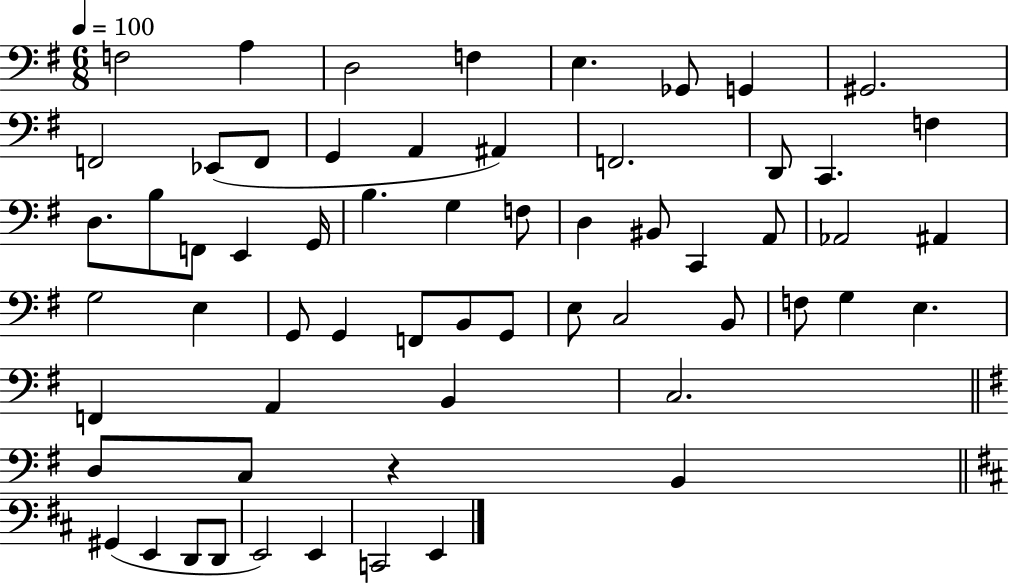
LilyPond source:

{
  \clef bass
  \numericTimeSignature
  \time 6/8
  \key g \major
  \tempo 4 = 100
  f2 a4 | d2 f4 | e4. ges,8 g,4 | gis,2. | \break f,2 ees,8( f,8 | g,4 a,4 ais,4) | f,2. | d,8 c,4. f4 | \break d8. b8 f,8 e,4 g,16 | b4. g4 f8 | d4 bis,8 c,4 a,8 | aes,2 ais,4 | \break g2 e4 | g,8 g,4 f,8 b,8 g,8 | e8 c2 b,8 | f8 g4 e4. | \break f,4 a,4 b,4 | c2. | \bar "||" \break \key e \minor d8 c8 r4 b,4 | \bar "||" \break \key d \major gis,4( e,4 d,8 d,8 | e,2) e,4 | c,2 e,4 | \bar "|."
}